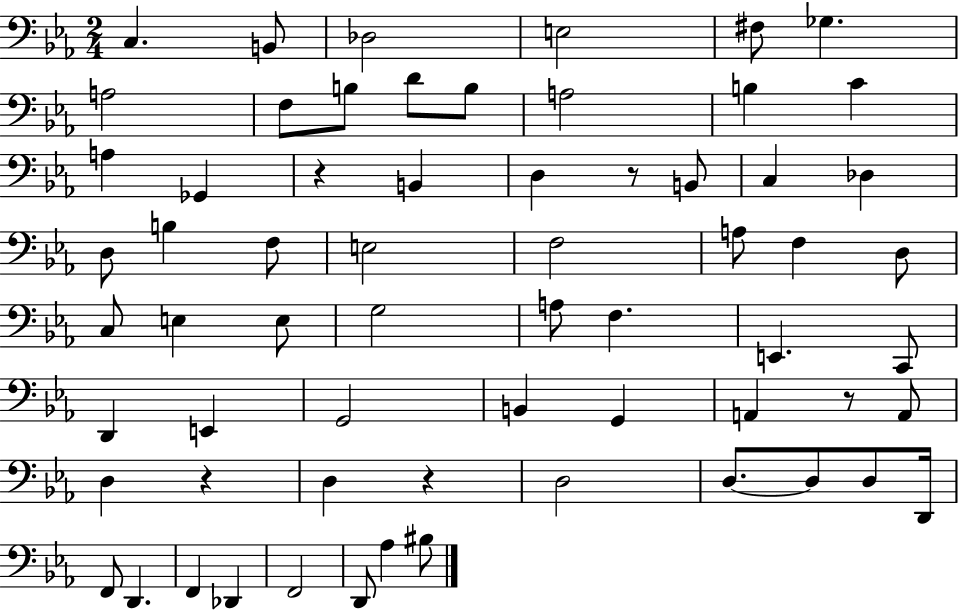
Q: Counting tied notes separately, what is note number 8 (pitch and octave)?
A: F3